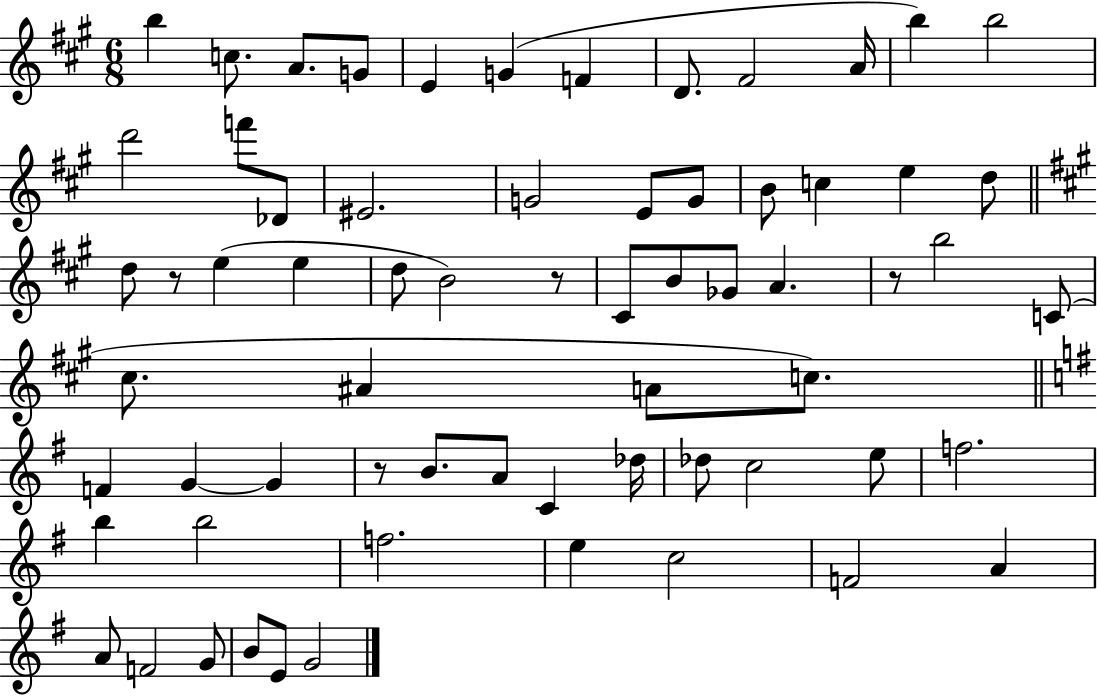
B5/q C5/e. A4/e. G4/e E4/q G4/q F4/q D4/e. F#4/h A4/s B5/q B5/h D6/h F6/e Db4/e E#4/h. G4/h E4/e G4/e B4/e C5/q E5/q D5/e D5/e R/e E5/q E5/q D5/e B4/h R/e C#4/e B4/e Gb4/e A4/q. R/e B5/h C4/e C#5/e. A#4/q A4/e C5/e. F4/q G4/q G4/q R/e B4/e. A4/e C4/q Db5/s Db5/e C5/h E5/e F5/h. B5/q B5/h F5/h. E5/q C5/h F4/h A4/q A4/e F4/h G4/e B4/e E4/e G4/h